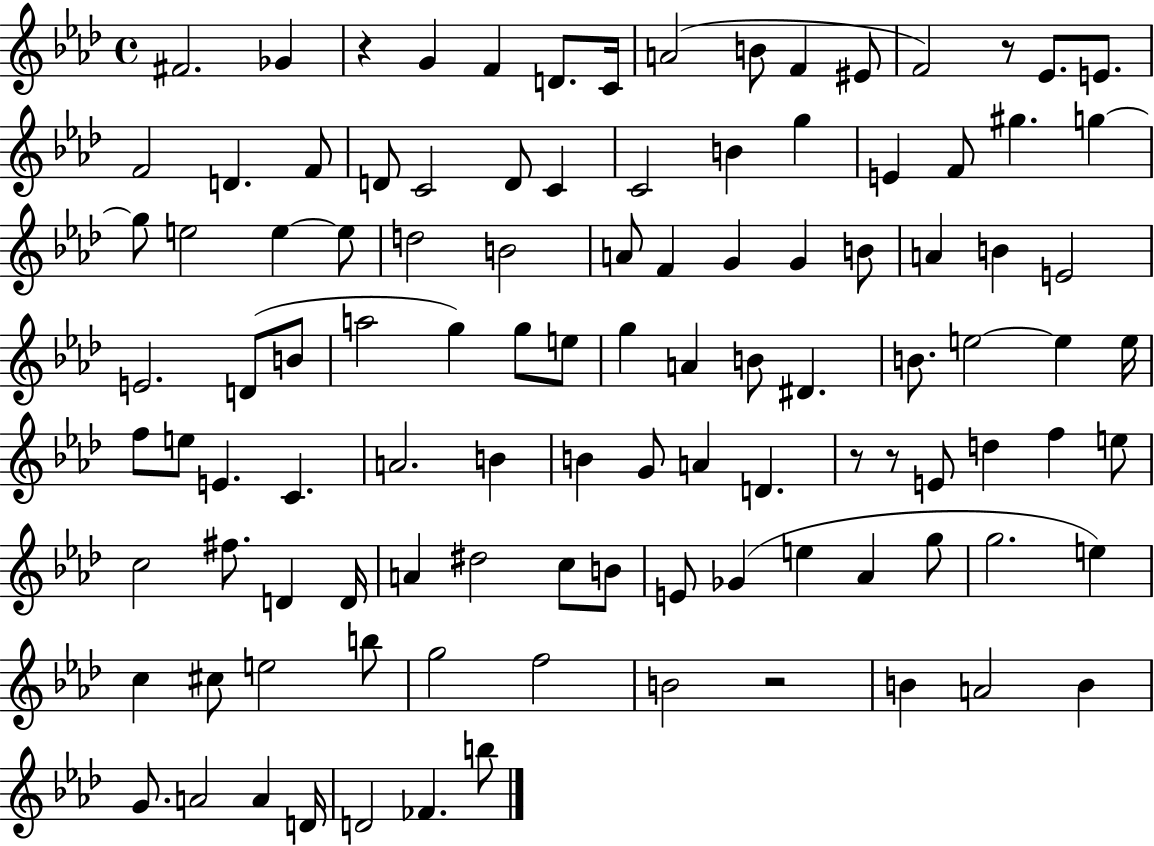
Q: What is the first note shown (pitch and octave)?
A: F#4